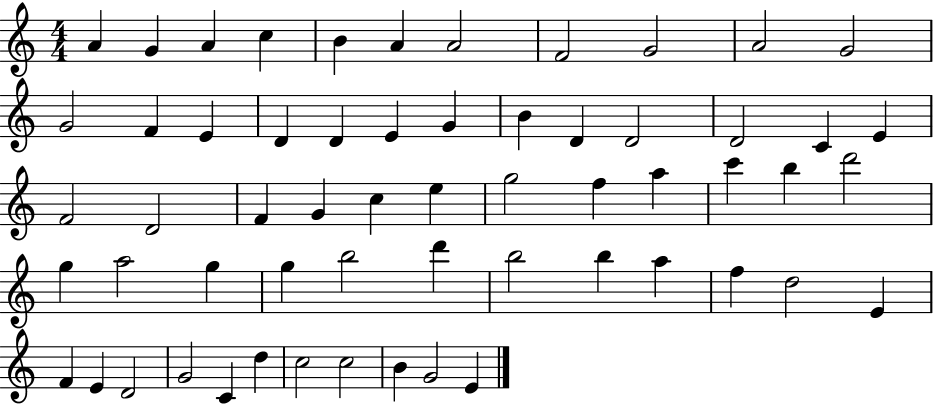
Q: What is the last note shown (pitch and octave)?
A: E4